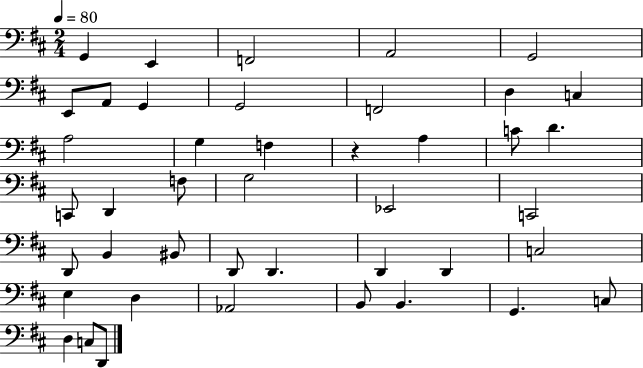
{
  \clef bass
  \numericTimeSignature
  \time 2/4
  \key d \major
  \tempo 4 = 80
  g,4 e,4 | f,2 | a,2 | g,2 | \break e,8 a,8 g,4 | g,2 | f,2 | d4 c4 | \break a2 | g4 f4 | r4 a4 | c'8 d'4. | \break c,8 d,4 f8 | g2 | ees,2 | c,2 | \break d,8 b,4 bis,8 | d,8 d,4. | d,4 d,4 | c2 | \break e4 d4 | aes,2 | b,8 b,4. | g,4. c8 | \break d4 c8 d,8 | \bar "|."
}